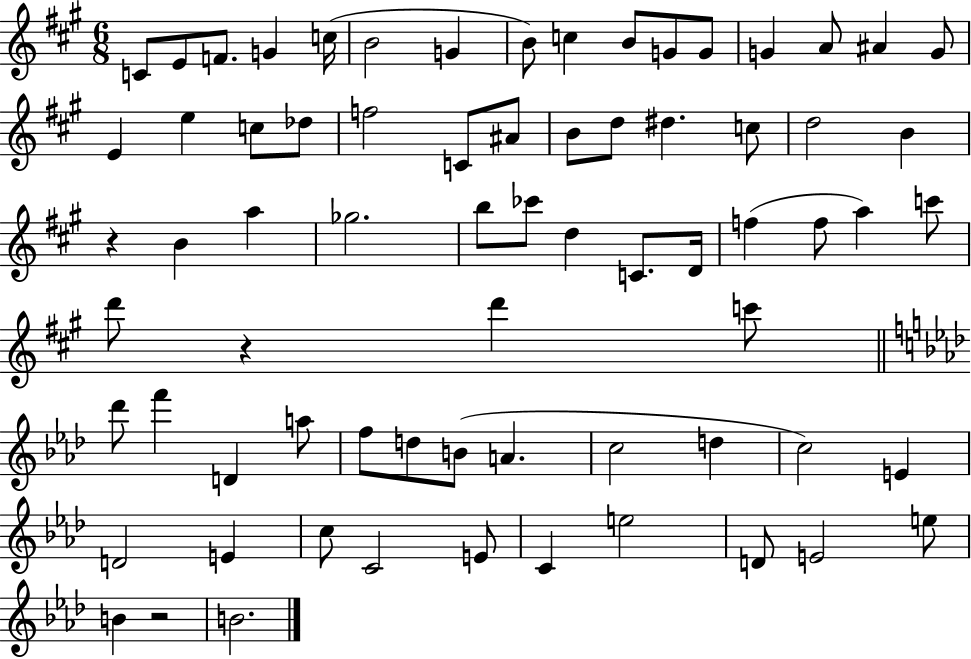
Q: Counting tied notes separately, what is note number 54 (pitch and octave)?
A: D5